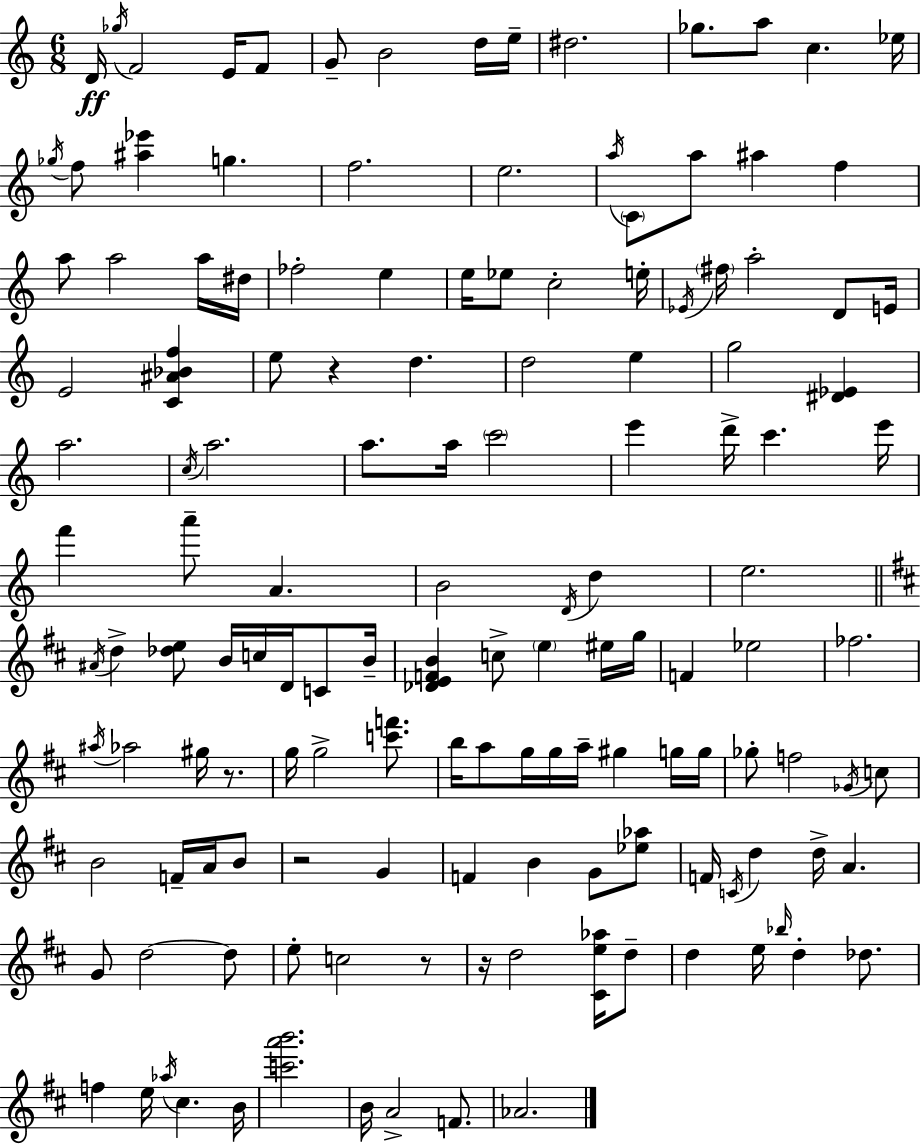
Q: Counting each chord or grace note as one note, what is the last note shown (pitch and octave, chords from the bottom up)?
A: Ab4